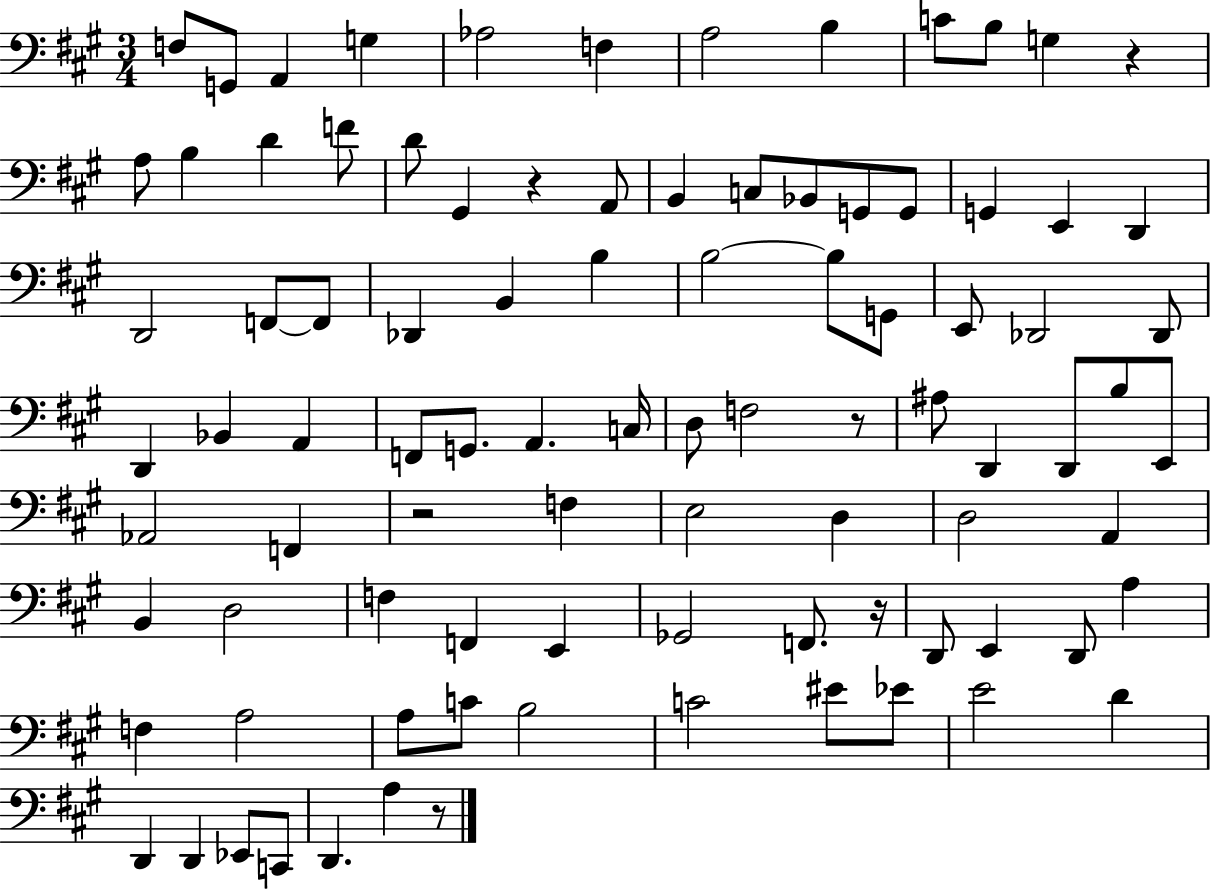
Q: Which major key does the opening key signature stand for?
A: A major